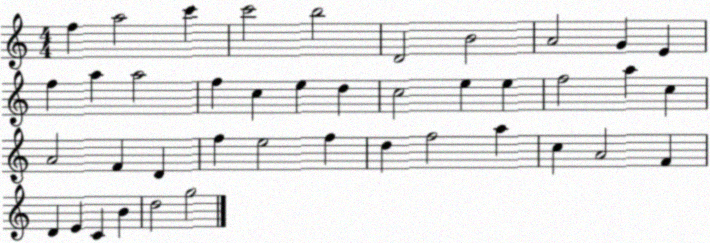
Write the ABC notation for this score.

X:1
T:
M:4/4
L:1/8
K:C
f2 a4 c'2 | c'4 b4 | D4 B4 | A4 G2 E2 |
f2 a2 a4 | f2 c2 e2 d2 | c4 e2 e2 | f4 a2 c2 |
A4 F2 D2 | f2 e4 f2 | d2 f4 a2 | c2 A4 F2 |
D2 E2 C2 B2 | d4 g4 |]